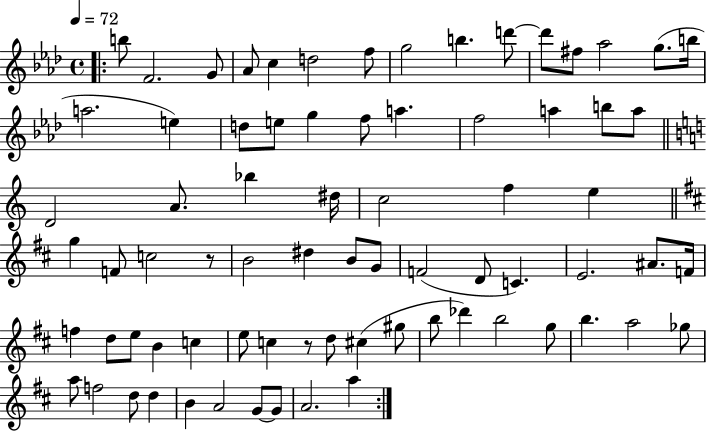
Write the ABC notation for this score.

X:1
T:
M:C
L:1/8
Q:1/4=72
K:Ab
|: =b F6 G | A c2 =d4 f | g4 =b3 =d'- | =d' ^f a4 (g3/2 =b/2 |
=a6 =e2) | =d =e g2 f =a3 | f4 =a2 =b =a ||
K:C
D4 A3/2 _b2 ^d/2 | c4 f2 e2 ||
K:Bm
g2 =F =c4 z | B4 ^d2 B G | (=F4 D =C3) | E6 ^A3/2 =F/2 |
=f2 d e B2 =c2 | e =c2 z d (^c2 ^g | b _d'2) b4 g | b3 a4 _g |
a =f4 d d2 | B2 A4 G- G | A6 a2 :|